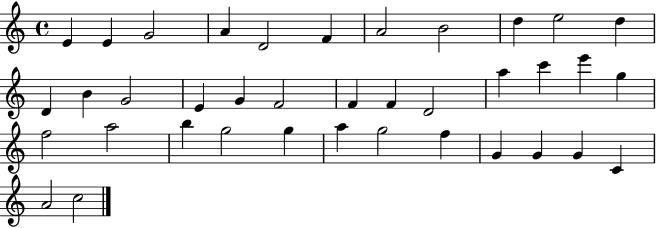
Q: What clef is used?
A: treble